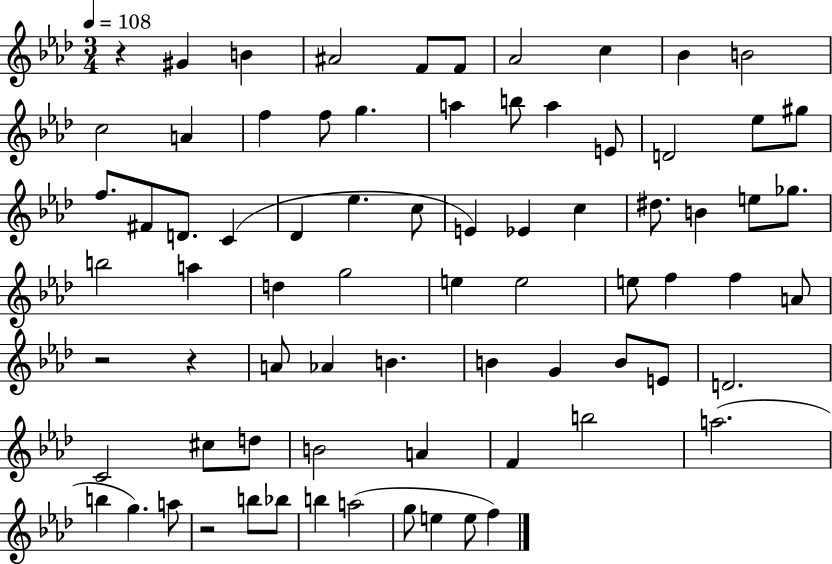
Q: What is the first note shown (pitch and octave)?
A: G#4